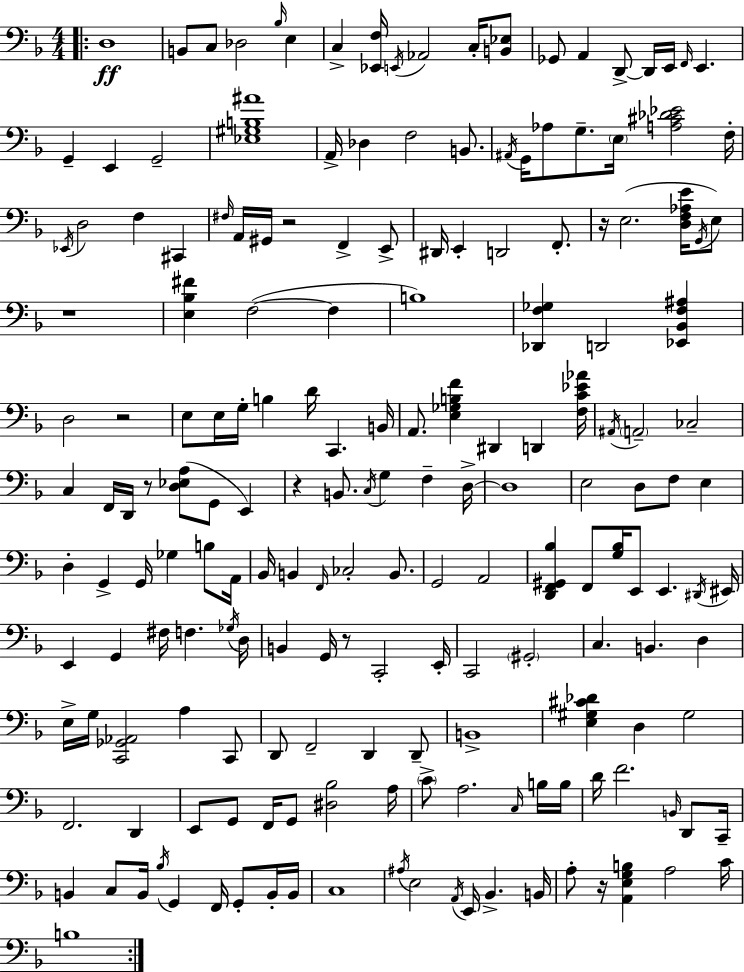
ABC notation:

X:1
T:
M:4/4
L:1/8
K:F clef=bass
|: !ff!D,8 | =B,, C, _D,4 {_B,/2} E,2 | !accent!C,2 [_E,,F,]/2 {/=E,,/2} _A,,4 .C,/2 [=B,,_E,] | _G,, A,,2 !accent!D,,- D,,/2 E,,/2 {F,,/2} E,,3 |
!tenuto!G,,2 E,,2 !tenuto!G,,4 | [_E,^G,=B,^A]8 | !accent!A,,/2 _D,2 F,4 =B,,3/2 | {/^A,,/2} G,,/2 _A, !tenuto!G,3/2 E,/2 [=A,^C_D_E]4 .F,/2 |
{/_E,,/2} D,4 F,2 ^C,,2 | {^F,/2} A,,/2 ^G,,/2 z4 !accent!=F,,2 !accent!E,, | ^D,,/2 .E,,2 =D,,4 .F,,3/2 | z/2 (E,6 [D,F,_A,E]/2 {/G,,/2} E,) |
z8 | [E,B,^F]2 (=F,4- =F,2 | =B,8) | [_D,,F,_G,]2 =D,,4 [_E,,B,,F,^A,]2 |
D,4 z4 | E, E,/2 .G,/2 =B,2 D/2 C,,3 =B,,/2 | A,,3/2 [E,_G,=B,F]2 ^D,,2 =D,,2 [F,C_E_A]/2 | {/^A,,/2} !tenuto!=A,,4 !tenuto!_C,4 |
C,2 F,,/2 D,,/2 z ([D,_E,A,] G,, =E,,2) | z2 =B,,3/2 {/C,/2} G,2 !tenuto!F,2 !accent!D,/2- | D,8 | E,4 D, F, E,2 |
.D,2 !accent!G,,2 G,,/2 _G,2 =B, A,,/2 | B,,/2 =B,,2 {F,,/2} ._C,4 =B,,3/2 | G,,4 A,,4 | [D,,F,,^G,,B,]2 F,, [=G,B,]/2 E,, E,,3 {/^D,,/2} ^E,,/2 |
E,,2 G,,2 ^F,/2 =F,3 {/_G,/2} D,/2 | =B,,2 G,,/2 z .C,,4 .E,,/2 | C,,4 .^G,,4 | C,3 =B,,3 D,2 |
!accent!E,/2 G,/2 [C,,_G,,_A,,]4 =A,2 C,, | D,, !tenuto!F,,4 D,,2 !tenuto!D,, | !accent!=B,,8 | [E,^G,^C_D]2 =D,2 ^G,4 |
F,,6 D,,2 | E,, G,, F,,/2 G,, [^D,B,]4 A,/2 | !accent!C A,6 {C,/2} =B,/2 =B,/2 | D/2 F6 {=B,,/2} D,, !tenuto!C,,/2 |
=B,,2 C, =B,,/2 {/_B,/2} G,,2 F,,/2 .G,, .=B,,/2 =B,,/2 | C,8 | {/^A,/2} E,4 {/=A,,/2} E,,/2 !accent!B,,3 =B,,/2 | .A, z/2 [A,,E,G,=B,]2 A,4 C/2 |
=B,8 :|